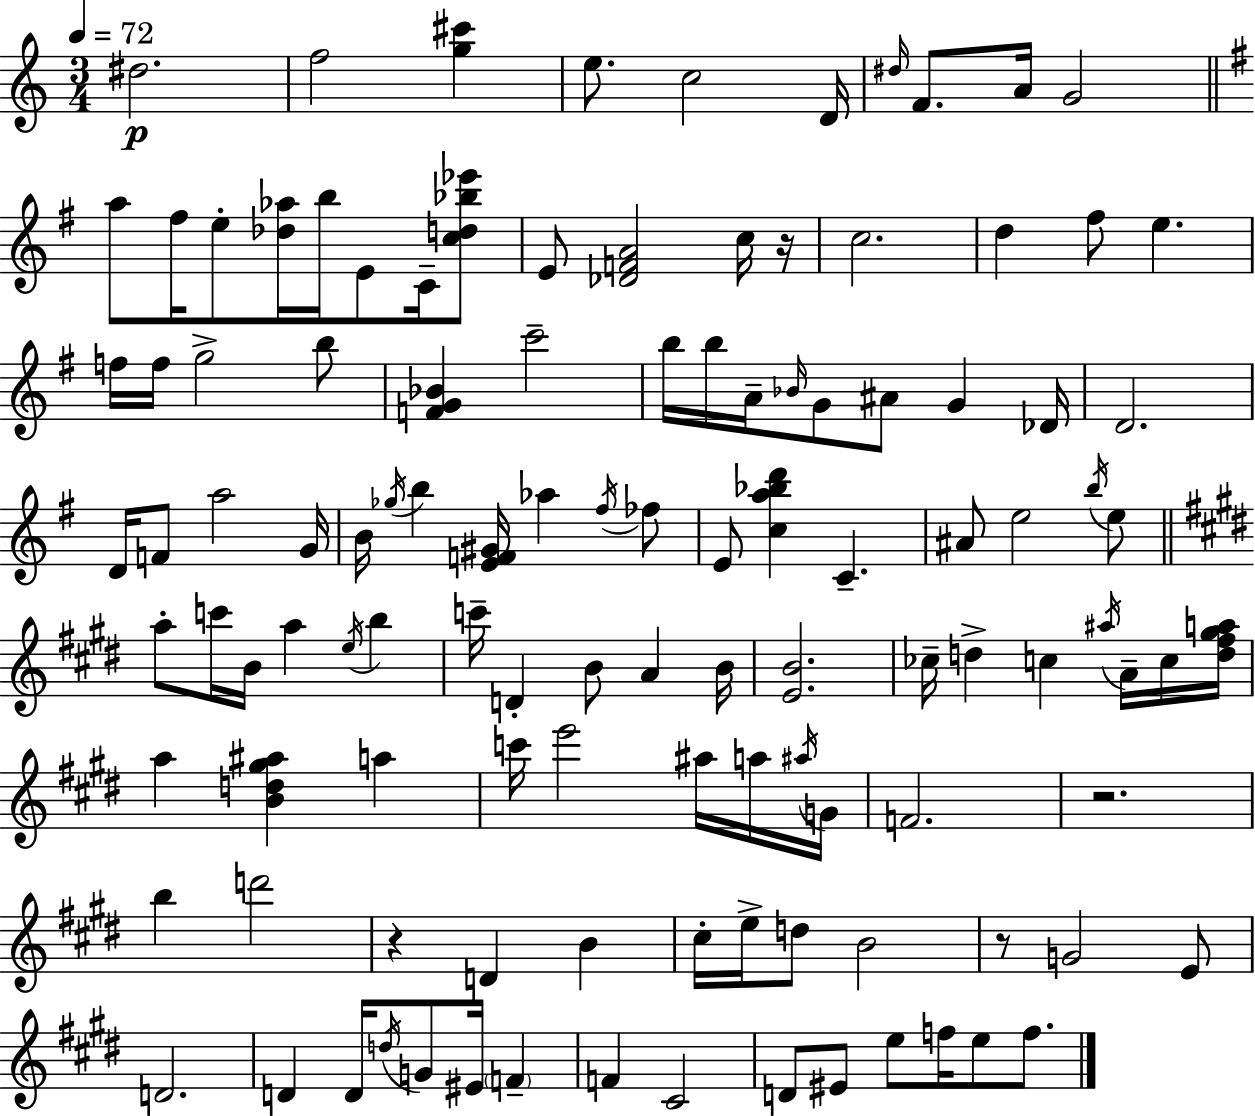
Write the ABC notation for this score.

X:1
T:
M:3/4
L:1/8
Q:1/4=72
K:C
!p!^d6 | f4 [g^c']2 | e3/2 c4 D/2 | {^d/2} F3/2 A/2 G4 ||
K:G
a f/2 .e [_d_a]/2 b/2 E !tenuto!C/2 [c=d_b_e'] | E [_D=FA]4 c/2 z/2 | c6 | d2 f e3 |
=f/2 =f/2 !accent!g4 b | [=FG_B]2 !tenuto!c'4 | b/2 b/2 !tenuto!A/2 {_B/2} G ^A G2 _D/2 | D6 |
D/2 =F a4 G/2 | B/2 {/_g/2} b2 [E=F^G]/2 _a2 {/^f/2} _f | E [ca_bd']2 !tenuto!C3 | ^A e4 {/b/2} e ||
K:E
.a =c'/2 B/2 a2 {/e/2} b2 | !tenuto!=c'/2 .=D2 B A2 B/2 | [EB]6 | !tenuto!_c/2 !accent!=d2 =c2 {/^a/2} !tenuto!=A/2 =c/2 [=dfg=a]/2 |
a2 [B=dg^a]2 =a2 | =c'/2 e'4 ^a/2 =a/2 {/^a/2} =G/2 | =F6 | z6 |
b2 =d'4 | z2 =D2 B2 | .c/2 !accent!e/2 =d B4 | z =G4 E |
=D6 | =D2 =D/2 {/=d/2} =G ^E/2 !tenuto!=F2 | =F2 C4 | =D ^E =e =f/2 =e =f3/2 |]